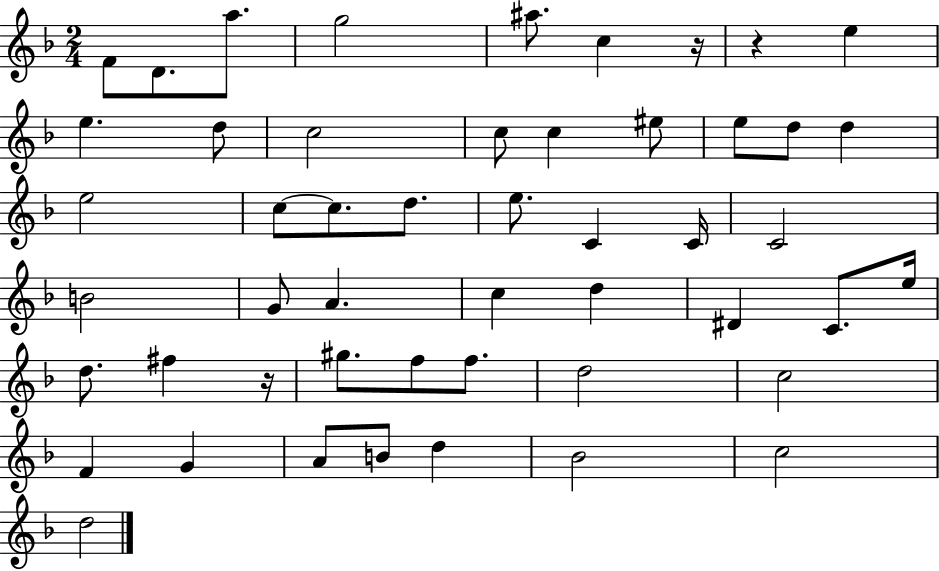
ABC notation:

X:1
T:
M:2/4
L:1/8
K:F
F D3/2 a3/2 | g4 | ^a3/2 c2 z/2 | z2 e2 |
e3 d | c4 | c c2 ^e | e d d2 |
e4 | c- c3/2 d3/2 | e3/2 C2 C/2 | C4 |
=B4 | G A3 | c2 d2 | ^D2 C3/2 e/2 |
d3/2 ^f2 z/2 | ^g3/2 f f3/2 | d4 | c4 |
F2 G2 | A =B d2 | B4 | c4 |
d4 |]